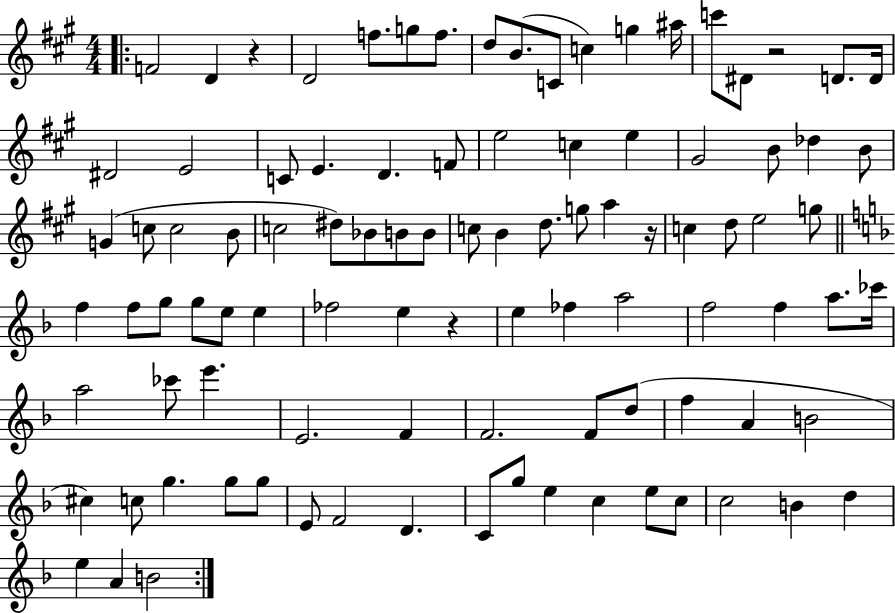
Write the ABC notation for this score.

X:1
T:
M:4/4
L:1/8
K:A
|: =F4 D2 z2 | D4 =f3/2 =g =f3/2 | d (B3/2 =C =c2) =g2 ^a/2 | =c' ^D z4 =D3/2 =D/2 |
^D4 E4 | =C E3 D3 =F | e4 =c2 e2 | G4 B _d2 B |
(=G2 =c =c4 B | =c4 ^d) _B =B =B | =c B2 d3/2 =g a2 z/2 | =c2 d e4 =g ||
K:Dm
f2 f g g e e2 | _f4 e2 z2 | e2 _f2 a4 | f4 f2 a3/2 _c'/2 |
a4 _c' e'3 | E6 F2 | F6 F (d | f2 A2 =B4 |
^c2) =c g3 g g | E F4 D3 | C g e2 c2 e c | c4 =B2 d2 |
e2 A2 =B4 :|